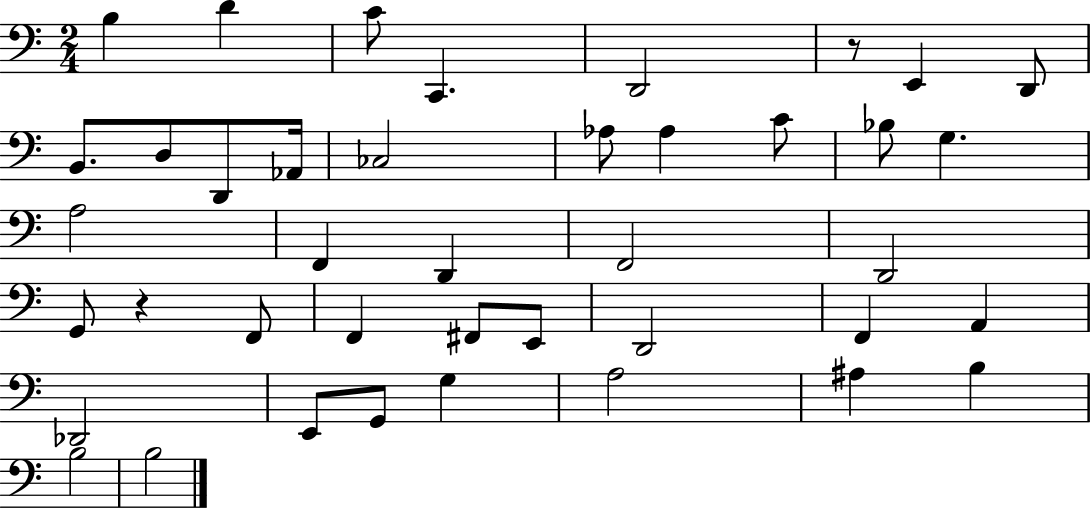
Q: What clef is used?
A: bass